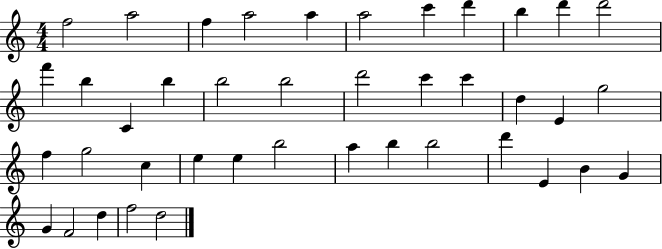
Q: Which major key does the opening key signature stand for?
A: C major